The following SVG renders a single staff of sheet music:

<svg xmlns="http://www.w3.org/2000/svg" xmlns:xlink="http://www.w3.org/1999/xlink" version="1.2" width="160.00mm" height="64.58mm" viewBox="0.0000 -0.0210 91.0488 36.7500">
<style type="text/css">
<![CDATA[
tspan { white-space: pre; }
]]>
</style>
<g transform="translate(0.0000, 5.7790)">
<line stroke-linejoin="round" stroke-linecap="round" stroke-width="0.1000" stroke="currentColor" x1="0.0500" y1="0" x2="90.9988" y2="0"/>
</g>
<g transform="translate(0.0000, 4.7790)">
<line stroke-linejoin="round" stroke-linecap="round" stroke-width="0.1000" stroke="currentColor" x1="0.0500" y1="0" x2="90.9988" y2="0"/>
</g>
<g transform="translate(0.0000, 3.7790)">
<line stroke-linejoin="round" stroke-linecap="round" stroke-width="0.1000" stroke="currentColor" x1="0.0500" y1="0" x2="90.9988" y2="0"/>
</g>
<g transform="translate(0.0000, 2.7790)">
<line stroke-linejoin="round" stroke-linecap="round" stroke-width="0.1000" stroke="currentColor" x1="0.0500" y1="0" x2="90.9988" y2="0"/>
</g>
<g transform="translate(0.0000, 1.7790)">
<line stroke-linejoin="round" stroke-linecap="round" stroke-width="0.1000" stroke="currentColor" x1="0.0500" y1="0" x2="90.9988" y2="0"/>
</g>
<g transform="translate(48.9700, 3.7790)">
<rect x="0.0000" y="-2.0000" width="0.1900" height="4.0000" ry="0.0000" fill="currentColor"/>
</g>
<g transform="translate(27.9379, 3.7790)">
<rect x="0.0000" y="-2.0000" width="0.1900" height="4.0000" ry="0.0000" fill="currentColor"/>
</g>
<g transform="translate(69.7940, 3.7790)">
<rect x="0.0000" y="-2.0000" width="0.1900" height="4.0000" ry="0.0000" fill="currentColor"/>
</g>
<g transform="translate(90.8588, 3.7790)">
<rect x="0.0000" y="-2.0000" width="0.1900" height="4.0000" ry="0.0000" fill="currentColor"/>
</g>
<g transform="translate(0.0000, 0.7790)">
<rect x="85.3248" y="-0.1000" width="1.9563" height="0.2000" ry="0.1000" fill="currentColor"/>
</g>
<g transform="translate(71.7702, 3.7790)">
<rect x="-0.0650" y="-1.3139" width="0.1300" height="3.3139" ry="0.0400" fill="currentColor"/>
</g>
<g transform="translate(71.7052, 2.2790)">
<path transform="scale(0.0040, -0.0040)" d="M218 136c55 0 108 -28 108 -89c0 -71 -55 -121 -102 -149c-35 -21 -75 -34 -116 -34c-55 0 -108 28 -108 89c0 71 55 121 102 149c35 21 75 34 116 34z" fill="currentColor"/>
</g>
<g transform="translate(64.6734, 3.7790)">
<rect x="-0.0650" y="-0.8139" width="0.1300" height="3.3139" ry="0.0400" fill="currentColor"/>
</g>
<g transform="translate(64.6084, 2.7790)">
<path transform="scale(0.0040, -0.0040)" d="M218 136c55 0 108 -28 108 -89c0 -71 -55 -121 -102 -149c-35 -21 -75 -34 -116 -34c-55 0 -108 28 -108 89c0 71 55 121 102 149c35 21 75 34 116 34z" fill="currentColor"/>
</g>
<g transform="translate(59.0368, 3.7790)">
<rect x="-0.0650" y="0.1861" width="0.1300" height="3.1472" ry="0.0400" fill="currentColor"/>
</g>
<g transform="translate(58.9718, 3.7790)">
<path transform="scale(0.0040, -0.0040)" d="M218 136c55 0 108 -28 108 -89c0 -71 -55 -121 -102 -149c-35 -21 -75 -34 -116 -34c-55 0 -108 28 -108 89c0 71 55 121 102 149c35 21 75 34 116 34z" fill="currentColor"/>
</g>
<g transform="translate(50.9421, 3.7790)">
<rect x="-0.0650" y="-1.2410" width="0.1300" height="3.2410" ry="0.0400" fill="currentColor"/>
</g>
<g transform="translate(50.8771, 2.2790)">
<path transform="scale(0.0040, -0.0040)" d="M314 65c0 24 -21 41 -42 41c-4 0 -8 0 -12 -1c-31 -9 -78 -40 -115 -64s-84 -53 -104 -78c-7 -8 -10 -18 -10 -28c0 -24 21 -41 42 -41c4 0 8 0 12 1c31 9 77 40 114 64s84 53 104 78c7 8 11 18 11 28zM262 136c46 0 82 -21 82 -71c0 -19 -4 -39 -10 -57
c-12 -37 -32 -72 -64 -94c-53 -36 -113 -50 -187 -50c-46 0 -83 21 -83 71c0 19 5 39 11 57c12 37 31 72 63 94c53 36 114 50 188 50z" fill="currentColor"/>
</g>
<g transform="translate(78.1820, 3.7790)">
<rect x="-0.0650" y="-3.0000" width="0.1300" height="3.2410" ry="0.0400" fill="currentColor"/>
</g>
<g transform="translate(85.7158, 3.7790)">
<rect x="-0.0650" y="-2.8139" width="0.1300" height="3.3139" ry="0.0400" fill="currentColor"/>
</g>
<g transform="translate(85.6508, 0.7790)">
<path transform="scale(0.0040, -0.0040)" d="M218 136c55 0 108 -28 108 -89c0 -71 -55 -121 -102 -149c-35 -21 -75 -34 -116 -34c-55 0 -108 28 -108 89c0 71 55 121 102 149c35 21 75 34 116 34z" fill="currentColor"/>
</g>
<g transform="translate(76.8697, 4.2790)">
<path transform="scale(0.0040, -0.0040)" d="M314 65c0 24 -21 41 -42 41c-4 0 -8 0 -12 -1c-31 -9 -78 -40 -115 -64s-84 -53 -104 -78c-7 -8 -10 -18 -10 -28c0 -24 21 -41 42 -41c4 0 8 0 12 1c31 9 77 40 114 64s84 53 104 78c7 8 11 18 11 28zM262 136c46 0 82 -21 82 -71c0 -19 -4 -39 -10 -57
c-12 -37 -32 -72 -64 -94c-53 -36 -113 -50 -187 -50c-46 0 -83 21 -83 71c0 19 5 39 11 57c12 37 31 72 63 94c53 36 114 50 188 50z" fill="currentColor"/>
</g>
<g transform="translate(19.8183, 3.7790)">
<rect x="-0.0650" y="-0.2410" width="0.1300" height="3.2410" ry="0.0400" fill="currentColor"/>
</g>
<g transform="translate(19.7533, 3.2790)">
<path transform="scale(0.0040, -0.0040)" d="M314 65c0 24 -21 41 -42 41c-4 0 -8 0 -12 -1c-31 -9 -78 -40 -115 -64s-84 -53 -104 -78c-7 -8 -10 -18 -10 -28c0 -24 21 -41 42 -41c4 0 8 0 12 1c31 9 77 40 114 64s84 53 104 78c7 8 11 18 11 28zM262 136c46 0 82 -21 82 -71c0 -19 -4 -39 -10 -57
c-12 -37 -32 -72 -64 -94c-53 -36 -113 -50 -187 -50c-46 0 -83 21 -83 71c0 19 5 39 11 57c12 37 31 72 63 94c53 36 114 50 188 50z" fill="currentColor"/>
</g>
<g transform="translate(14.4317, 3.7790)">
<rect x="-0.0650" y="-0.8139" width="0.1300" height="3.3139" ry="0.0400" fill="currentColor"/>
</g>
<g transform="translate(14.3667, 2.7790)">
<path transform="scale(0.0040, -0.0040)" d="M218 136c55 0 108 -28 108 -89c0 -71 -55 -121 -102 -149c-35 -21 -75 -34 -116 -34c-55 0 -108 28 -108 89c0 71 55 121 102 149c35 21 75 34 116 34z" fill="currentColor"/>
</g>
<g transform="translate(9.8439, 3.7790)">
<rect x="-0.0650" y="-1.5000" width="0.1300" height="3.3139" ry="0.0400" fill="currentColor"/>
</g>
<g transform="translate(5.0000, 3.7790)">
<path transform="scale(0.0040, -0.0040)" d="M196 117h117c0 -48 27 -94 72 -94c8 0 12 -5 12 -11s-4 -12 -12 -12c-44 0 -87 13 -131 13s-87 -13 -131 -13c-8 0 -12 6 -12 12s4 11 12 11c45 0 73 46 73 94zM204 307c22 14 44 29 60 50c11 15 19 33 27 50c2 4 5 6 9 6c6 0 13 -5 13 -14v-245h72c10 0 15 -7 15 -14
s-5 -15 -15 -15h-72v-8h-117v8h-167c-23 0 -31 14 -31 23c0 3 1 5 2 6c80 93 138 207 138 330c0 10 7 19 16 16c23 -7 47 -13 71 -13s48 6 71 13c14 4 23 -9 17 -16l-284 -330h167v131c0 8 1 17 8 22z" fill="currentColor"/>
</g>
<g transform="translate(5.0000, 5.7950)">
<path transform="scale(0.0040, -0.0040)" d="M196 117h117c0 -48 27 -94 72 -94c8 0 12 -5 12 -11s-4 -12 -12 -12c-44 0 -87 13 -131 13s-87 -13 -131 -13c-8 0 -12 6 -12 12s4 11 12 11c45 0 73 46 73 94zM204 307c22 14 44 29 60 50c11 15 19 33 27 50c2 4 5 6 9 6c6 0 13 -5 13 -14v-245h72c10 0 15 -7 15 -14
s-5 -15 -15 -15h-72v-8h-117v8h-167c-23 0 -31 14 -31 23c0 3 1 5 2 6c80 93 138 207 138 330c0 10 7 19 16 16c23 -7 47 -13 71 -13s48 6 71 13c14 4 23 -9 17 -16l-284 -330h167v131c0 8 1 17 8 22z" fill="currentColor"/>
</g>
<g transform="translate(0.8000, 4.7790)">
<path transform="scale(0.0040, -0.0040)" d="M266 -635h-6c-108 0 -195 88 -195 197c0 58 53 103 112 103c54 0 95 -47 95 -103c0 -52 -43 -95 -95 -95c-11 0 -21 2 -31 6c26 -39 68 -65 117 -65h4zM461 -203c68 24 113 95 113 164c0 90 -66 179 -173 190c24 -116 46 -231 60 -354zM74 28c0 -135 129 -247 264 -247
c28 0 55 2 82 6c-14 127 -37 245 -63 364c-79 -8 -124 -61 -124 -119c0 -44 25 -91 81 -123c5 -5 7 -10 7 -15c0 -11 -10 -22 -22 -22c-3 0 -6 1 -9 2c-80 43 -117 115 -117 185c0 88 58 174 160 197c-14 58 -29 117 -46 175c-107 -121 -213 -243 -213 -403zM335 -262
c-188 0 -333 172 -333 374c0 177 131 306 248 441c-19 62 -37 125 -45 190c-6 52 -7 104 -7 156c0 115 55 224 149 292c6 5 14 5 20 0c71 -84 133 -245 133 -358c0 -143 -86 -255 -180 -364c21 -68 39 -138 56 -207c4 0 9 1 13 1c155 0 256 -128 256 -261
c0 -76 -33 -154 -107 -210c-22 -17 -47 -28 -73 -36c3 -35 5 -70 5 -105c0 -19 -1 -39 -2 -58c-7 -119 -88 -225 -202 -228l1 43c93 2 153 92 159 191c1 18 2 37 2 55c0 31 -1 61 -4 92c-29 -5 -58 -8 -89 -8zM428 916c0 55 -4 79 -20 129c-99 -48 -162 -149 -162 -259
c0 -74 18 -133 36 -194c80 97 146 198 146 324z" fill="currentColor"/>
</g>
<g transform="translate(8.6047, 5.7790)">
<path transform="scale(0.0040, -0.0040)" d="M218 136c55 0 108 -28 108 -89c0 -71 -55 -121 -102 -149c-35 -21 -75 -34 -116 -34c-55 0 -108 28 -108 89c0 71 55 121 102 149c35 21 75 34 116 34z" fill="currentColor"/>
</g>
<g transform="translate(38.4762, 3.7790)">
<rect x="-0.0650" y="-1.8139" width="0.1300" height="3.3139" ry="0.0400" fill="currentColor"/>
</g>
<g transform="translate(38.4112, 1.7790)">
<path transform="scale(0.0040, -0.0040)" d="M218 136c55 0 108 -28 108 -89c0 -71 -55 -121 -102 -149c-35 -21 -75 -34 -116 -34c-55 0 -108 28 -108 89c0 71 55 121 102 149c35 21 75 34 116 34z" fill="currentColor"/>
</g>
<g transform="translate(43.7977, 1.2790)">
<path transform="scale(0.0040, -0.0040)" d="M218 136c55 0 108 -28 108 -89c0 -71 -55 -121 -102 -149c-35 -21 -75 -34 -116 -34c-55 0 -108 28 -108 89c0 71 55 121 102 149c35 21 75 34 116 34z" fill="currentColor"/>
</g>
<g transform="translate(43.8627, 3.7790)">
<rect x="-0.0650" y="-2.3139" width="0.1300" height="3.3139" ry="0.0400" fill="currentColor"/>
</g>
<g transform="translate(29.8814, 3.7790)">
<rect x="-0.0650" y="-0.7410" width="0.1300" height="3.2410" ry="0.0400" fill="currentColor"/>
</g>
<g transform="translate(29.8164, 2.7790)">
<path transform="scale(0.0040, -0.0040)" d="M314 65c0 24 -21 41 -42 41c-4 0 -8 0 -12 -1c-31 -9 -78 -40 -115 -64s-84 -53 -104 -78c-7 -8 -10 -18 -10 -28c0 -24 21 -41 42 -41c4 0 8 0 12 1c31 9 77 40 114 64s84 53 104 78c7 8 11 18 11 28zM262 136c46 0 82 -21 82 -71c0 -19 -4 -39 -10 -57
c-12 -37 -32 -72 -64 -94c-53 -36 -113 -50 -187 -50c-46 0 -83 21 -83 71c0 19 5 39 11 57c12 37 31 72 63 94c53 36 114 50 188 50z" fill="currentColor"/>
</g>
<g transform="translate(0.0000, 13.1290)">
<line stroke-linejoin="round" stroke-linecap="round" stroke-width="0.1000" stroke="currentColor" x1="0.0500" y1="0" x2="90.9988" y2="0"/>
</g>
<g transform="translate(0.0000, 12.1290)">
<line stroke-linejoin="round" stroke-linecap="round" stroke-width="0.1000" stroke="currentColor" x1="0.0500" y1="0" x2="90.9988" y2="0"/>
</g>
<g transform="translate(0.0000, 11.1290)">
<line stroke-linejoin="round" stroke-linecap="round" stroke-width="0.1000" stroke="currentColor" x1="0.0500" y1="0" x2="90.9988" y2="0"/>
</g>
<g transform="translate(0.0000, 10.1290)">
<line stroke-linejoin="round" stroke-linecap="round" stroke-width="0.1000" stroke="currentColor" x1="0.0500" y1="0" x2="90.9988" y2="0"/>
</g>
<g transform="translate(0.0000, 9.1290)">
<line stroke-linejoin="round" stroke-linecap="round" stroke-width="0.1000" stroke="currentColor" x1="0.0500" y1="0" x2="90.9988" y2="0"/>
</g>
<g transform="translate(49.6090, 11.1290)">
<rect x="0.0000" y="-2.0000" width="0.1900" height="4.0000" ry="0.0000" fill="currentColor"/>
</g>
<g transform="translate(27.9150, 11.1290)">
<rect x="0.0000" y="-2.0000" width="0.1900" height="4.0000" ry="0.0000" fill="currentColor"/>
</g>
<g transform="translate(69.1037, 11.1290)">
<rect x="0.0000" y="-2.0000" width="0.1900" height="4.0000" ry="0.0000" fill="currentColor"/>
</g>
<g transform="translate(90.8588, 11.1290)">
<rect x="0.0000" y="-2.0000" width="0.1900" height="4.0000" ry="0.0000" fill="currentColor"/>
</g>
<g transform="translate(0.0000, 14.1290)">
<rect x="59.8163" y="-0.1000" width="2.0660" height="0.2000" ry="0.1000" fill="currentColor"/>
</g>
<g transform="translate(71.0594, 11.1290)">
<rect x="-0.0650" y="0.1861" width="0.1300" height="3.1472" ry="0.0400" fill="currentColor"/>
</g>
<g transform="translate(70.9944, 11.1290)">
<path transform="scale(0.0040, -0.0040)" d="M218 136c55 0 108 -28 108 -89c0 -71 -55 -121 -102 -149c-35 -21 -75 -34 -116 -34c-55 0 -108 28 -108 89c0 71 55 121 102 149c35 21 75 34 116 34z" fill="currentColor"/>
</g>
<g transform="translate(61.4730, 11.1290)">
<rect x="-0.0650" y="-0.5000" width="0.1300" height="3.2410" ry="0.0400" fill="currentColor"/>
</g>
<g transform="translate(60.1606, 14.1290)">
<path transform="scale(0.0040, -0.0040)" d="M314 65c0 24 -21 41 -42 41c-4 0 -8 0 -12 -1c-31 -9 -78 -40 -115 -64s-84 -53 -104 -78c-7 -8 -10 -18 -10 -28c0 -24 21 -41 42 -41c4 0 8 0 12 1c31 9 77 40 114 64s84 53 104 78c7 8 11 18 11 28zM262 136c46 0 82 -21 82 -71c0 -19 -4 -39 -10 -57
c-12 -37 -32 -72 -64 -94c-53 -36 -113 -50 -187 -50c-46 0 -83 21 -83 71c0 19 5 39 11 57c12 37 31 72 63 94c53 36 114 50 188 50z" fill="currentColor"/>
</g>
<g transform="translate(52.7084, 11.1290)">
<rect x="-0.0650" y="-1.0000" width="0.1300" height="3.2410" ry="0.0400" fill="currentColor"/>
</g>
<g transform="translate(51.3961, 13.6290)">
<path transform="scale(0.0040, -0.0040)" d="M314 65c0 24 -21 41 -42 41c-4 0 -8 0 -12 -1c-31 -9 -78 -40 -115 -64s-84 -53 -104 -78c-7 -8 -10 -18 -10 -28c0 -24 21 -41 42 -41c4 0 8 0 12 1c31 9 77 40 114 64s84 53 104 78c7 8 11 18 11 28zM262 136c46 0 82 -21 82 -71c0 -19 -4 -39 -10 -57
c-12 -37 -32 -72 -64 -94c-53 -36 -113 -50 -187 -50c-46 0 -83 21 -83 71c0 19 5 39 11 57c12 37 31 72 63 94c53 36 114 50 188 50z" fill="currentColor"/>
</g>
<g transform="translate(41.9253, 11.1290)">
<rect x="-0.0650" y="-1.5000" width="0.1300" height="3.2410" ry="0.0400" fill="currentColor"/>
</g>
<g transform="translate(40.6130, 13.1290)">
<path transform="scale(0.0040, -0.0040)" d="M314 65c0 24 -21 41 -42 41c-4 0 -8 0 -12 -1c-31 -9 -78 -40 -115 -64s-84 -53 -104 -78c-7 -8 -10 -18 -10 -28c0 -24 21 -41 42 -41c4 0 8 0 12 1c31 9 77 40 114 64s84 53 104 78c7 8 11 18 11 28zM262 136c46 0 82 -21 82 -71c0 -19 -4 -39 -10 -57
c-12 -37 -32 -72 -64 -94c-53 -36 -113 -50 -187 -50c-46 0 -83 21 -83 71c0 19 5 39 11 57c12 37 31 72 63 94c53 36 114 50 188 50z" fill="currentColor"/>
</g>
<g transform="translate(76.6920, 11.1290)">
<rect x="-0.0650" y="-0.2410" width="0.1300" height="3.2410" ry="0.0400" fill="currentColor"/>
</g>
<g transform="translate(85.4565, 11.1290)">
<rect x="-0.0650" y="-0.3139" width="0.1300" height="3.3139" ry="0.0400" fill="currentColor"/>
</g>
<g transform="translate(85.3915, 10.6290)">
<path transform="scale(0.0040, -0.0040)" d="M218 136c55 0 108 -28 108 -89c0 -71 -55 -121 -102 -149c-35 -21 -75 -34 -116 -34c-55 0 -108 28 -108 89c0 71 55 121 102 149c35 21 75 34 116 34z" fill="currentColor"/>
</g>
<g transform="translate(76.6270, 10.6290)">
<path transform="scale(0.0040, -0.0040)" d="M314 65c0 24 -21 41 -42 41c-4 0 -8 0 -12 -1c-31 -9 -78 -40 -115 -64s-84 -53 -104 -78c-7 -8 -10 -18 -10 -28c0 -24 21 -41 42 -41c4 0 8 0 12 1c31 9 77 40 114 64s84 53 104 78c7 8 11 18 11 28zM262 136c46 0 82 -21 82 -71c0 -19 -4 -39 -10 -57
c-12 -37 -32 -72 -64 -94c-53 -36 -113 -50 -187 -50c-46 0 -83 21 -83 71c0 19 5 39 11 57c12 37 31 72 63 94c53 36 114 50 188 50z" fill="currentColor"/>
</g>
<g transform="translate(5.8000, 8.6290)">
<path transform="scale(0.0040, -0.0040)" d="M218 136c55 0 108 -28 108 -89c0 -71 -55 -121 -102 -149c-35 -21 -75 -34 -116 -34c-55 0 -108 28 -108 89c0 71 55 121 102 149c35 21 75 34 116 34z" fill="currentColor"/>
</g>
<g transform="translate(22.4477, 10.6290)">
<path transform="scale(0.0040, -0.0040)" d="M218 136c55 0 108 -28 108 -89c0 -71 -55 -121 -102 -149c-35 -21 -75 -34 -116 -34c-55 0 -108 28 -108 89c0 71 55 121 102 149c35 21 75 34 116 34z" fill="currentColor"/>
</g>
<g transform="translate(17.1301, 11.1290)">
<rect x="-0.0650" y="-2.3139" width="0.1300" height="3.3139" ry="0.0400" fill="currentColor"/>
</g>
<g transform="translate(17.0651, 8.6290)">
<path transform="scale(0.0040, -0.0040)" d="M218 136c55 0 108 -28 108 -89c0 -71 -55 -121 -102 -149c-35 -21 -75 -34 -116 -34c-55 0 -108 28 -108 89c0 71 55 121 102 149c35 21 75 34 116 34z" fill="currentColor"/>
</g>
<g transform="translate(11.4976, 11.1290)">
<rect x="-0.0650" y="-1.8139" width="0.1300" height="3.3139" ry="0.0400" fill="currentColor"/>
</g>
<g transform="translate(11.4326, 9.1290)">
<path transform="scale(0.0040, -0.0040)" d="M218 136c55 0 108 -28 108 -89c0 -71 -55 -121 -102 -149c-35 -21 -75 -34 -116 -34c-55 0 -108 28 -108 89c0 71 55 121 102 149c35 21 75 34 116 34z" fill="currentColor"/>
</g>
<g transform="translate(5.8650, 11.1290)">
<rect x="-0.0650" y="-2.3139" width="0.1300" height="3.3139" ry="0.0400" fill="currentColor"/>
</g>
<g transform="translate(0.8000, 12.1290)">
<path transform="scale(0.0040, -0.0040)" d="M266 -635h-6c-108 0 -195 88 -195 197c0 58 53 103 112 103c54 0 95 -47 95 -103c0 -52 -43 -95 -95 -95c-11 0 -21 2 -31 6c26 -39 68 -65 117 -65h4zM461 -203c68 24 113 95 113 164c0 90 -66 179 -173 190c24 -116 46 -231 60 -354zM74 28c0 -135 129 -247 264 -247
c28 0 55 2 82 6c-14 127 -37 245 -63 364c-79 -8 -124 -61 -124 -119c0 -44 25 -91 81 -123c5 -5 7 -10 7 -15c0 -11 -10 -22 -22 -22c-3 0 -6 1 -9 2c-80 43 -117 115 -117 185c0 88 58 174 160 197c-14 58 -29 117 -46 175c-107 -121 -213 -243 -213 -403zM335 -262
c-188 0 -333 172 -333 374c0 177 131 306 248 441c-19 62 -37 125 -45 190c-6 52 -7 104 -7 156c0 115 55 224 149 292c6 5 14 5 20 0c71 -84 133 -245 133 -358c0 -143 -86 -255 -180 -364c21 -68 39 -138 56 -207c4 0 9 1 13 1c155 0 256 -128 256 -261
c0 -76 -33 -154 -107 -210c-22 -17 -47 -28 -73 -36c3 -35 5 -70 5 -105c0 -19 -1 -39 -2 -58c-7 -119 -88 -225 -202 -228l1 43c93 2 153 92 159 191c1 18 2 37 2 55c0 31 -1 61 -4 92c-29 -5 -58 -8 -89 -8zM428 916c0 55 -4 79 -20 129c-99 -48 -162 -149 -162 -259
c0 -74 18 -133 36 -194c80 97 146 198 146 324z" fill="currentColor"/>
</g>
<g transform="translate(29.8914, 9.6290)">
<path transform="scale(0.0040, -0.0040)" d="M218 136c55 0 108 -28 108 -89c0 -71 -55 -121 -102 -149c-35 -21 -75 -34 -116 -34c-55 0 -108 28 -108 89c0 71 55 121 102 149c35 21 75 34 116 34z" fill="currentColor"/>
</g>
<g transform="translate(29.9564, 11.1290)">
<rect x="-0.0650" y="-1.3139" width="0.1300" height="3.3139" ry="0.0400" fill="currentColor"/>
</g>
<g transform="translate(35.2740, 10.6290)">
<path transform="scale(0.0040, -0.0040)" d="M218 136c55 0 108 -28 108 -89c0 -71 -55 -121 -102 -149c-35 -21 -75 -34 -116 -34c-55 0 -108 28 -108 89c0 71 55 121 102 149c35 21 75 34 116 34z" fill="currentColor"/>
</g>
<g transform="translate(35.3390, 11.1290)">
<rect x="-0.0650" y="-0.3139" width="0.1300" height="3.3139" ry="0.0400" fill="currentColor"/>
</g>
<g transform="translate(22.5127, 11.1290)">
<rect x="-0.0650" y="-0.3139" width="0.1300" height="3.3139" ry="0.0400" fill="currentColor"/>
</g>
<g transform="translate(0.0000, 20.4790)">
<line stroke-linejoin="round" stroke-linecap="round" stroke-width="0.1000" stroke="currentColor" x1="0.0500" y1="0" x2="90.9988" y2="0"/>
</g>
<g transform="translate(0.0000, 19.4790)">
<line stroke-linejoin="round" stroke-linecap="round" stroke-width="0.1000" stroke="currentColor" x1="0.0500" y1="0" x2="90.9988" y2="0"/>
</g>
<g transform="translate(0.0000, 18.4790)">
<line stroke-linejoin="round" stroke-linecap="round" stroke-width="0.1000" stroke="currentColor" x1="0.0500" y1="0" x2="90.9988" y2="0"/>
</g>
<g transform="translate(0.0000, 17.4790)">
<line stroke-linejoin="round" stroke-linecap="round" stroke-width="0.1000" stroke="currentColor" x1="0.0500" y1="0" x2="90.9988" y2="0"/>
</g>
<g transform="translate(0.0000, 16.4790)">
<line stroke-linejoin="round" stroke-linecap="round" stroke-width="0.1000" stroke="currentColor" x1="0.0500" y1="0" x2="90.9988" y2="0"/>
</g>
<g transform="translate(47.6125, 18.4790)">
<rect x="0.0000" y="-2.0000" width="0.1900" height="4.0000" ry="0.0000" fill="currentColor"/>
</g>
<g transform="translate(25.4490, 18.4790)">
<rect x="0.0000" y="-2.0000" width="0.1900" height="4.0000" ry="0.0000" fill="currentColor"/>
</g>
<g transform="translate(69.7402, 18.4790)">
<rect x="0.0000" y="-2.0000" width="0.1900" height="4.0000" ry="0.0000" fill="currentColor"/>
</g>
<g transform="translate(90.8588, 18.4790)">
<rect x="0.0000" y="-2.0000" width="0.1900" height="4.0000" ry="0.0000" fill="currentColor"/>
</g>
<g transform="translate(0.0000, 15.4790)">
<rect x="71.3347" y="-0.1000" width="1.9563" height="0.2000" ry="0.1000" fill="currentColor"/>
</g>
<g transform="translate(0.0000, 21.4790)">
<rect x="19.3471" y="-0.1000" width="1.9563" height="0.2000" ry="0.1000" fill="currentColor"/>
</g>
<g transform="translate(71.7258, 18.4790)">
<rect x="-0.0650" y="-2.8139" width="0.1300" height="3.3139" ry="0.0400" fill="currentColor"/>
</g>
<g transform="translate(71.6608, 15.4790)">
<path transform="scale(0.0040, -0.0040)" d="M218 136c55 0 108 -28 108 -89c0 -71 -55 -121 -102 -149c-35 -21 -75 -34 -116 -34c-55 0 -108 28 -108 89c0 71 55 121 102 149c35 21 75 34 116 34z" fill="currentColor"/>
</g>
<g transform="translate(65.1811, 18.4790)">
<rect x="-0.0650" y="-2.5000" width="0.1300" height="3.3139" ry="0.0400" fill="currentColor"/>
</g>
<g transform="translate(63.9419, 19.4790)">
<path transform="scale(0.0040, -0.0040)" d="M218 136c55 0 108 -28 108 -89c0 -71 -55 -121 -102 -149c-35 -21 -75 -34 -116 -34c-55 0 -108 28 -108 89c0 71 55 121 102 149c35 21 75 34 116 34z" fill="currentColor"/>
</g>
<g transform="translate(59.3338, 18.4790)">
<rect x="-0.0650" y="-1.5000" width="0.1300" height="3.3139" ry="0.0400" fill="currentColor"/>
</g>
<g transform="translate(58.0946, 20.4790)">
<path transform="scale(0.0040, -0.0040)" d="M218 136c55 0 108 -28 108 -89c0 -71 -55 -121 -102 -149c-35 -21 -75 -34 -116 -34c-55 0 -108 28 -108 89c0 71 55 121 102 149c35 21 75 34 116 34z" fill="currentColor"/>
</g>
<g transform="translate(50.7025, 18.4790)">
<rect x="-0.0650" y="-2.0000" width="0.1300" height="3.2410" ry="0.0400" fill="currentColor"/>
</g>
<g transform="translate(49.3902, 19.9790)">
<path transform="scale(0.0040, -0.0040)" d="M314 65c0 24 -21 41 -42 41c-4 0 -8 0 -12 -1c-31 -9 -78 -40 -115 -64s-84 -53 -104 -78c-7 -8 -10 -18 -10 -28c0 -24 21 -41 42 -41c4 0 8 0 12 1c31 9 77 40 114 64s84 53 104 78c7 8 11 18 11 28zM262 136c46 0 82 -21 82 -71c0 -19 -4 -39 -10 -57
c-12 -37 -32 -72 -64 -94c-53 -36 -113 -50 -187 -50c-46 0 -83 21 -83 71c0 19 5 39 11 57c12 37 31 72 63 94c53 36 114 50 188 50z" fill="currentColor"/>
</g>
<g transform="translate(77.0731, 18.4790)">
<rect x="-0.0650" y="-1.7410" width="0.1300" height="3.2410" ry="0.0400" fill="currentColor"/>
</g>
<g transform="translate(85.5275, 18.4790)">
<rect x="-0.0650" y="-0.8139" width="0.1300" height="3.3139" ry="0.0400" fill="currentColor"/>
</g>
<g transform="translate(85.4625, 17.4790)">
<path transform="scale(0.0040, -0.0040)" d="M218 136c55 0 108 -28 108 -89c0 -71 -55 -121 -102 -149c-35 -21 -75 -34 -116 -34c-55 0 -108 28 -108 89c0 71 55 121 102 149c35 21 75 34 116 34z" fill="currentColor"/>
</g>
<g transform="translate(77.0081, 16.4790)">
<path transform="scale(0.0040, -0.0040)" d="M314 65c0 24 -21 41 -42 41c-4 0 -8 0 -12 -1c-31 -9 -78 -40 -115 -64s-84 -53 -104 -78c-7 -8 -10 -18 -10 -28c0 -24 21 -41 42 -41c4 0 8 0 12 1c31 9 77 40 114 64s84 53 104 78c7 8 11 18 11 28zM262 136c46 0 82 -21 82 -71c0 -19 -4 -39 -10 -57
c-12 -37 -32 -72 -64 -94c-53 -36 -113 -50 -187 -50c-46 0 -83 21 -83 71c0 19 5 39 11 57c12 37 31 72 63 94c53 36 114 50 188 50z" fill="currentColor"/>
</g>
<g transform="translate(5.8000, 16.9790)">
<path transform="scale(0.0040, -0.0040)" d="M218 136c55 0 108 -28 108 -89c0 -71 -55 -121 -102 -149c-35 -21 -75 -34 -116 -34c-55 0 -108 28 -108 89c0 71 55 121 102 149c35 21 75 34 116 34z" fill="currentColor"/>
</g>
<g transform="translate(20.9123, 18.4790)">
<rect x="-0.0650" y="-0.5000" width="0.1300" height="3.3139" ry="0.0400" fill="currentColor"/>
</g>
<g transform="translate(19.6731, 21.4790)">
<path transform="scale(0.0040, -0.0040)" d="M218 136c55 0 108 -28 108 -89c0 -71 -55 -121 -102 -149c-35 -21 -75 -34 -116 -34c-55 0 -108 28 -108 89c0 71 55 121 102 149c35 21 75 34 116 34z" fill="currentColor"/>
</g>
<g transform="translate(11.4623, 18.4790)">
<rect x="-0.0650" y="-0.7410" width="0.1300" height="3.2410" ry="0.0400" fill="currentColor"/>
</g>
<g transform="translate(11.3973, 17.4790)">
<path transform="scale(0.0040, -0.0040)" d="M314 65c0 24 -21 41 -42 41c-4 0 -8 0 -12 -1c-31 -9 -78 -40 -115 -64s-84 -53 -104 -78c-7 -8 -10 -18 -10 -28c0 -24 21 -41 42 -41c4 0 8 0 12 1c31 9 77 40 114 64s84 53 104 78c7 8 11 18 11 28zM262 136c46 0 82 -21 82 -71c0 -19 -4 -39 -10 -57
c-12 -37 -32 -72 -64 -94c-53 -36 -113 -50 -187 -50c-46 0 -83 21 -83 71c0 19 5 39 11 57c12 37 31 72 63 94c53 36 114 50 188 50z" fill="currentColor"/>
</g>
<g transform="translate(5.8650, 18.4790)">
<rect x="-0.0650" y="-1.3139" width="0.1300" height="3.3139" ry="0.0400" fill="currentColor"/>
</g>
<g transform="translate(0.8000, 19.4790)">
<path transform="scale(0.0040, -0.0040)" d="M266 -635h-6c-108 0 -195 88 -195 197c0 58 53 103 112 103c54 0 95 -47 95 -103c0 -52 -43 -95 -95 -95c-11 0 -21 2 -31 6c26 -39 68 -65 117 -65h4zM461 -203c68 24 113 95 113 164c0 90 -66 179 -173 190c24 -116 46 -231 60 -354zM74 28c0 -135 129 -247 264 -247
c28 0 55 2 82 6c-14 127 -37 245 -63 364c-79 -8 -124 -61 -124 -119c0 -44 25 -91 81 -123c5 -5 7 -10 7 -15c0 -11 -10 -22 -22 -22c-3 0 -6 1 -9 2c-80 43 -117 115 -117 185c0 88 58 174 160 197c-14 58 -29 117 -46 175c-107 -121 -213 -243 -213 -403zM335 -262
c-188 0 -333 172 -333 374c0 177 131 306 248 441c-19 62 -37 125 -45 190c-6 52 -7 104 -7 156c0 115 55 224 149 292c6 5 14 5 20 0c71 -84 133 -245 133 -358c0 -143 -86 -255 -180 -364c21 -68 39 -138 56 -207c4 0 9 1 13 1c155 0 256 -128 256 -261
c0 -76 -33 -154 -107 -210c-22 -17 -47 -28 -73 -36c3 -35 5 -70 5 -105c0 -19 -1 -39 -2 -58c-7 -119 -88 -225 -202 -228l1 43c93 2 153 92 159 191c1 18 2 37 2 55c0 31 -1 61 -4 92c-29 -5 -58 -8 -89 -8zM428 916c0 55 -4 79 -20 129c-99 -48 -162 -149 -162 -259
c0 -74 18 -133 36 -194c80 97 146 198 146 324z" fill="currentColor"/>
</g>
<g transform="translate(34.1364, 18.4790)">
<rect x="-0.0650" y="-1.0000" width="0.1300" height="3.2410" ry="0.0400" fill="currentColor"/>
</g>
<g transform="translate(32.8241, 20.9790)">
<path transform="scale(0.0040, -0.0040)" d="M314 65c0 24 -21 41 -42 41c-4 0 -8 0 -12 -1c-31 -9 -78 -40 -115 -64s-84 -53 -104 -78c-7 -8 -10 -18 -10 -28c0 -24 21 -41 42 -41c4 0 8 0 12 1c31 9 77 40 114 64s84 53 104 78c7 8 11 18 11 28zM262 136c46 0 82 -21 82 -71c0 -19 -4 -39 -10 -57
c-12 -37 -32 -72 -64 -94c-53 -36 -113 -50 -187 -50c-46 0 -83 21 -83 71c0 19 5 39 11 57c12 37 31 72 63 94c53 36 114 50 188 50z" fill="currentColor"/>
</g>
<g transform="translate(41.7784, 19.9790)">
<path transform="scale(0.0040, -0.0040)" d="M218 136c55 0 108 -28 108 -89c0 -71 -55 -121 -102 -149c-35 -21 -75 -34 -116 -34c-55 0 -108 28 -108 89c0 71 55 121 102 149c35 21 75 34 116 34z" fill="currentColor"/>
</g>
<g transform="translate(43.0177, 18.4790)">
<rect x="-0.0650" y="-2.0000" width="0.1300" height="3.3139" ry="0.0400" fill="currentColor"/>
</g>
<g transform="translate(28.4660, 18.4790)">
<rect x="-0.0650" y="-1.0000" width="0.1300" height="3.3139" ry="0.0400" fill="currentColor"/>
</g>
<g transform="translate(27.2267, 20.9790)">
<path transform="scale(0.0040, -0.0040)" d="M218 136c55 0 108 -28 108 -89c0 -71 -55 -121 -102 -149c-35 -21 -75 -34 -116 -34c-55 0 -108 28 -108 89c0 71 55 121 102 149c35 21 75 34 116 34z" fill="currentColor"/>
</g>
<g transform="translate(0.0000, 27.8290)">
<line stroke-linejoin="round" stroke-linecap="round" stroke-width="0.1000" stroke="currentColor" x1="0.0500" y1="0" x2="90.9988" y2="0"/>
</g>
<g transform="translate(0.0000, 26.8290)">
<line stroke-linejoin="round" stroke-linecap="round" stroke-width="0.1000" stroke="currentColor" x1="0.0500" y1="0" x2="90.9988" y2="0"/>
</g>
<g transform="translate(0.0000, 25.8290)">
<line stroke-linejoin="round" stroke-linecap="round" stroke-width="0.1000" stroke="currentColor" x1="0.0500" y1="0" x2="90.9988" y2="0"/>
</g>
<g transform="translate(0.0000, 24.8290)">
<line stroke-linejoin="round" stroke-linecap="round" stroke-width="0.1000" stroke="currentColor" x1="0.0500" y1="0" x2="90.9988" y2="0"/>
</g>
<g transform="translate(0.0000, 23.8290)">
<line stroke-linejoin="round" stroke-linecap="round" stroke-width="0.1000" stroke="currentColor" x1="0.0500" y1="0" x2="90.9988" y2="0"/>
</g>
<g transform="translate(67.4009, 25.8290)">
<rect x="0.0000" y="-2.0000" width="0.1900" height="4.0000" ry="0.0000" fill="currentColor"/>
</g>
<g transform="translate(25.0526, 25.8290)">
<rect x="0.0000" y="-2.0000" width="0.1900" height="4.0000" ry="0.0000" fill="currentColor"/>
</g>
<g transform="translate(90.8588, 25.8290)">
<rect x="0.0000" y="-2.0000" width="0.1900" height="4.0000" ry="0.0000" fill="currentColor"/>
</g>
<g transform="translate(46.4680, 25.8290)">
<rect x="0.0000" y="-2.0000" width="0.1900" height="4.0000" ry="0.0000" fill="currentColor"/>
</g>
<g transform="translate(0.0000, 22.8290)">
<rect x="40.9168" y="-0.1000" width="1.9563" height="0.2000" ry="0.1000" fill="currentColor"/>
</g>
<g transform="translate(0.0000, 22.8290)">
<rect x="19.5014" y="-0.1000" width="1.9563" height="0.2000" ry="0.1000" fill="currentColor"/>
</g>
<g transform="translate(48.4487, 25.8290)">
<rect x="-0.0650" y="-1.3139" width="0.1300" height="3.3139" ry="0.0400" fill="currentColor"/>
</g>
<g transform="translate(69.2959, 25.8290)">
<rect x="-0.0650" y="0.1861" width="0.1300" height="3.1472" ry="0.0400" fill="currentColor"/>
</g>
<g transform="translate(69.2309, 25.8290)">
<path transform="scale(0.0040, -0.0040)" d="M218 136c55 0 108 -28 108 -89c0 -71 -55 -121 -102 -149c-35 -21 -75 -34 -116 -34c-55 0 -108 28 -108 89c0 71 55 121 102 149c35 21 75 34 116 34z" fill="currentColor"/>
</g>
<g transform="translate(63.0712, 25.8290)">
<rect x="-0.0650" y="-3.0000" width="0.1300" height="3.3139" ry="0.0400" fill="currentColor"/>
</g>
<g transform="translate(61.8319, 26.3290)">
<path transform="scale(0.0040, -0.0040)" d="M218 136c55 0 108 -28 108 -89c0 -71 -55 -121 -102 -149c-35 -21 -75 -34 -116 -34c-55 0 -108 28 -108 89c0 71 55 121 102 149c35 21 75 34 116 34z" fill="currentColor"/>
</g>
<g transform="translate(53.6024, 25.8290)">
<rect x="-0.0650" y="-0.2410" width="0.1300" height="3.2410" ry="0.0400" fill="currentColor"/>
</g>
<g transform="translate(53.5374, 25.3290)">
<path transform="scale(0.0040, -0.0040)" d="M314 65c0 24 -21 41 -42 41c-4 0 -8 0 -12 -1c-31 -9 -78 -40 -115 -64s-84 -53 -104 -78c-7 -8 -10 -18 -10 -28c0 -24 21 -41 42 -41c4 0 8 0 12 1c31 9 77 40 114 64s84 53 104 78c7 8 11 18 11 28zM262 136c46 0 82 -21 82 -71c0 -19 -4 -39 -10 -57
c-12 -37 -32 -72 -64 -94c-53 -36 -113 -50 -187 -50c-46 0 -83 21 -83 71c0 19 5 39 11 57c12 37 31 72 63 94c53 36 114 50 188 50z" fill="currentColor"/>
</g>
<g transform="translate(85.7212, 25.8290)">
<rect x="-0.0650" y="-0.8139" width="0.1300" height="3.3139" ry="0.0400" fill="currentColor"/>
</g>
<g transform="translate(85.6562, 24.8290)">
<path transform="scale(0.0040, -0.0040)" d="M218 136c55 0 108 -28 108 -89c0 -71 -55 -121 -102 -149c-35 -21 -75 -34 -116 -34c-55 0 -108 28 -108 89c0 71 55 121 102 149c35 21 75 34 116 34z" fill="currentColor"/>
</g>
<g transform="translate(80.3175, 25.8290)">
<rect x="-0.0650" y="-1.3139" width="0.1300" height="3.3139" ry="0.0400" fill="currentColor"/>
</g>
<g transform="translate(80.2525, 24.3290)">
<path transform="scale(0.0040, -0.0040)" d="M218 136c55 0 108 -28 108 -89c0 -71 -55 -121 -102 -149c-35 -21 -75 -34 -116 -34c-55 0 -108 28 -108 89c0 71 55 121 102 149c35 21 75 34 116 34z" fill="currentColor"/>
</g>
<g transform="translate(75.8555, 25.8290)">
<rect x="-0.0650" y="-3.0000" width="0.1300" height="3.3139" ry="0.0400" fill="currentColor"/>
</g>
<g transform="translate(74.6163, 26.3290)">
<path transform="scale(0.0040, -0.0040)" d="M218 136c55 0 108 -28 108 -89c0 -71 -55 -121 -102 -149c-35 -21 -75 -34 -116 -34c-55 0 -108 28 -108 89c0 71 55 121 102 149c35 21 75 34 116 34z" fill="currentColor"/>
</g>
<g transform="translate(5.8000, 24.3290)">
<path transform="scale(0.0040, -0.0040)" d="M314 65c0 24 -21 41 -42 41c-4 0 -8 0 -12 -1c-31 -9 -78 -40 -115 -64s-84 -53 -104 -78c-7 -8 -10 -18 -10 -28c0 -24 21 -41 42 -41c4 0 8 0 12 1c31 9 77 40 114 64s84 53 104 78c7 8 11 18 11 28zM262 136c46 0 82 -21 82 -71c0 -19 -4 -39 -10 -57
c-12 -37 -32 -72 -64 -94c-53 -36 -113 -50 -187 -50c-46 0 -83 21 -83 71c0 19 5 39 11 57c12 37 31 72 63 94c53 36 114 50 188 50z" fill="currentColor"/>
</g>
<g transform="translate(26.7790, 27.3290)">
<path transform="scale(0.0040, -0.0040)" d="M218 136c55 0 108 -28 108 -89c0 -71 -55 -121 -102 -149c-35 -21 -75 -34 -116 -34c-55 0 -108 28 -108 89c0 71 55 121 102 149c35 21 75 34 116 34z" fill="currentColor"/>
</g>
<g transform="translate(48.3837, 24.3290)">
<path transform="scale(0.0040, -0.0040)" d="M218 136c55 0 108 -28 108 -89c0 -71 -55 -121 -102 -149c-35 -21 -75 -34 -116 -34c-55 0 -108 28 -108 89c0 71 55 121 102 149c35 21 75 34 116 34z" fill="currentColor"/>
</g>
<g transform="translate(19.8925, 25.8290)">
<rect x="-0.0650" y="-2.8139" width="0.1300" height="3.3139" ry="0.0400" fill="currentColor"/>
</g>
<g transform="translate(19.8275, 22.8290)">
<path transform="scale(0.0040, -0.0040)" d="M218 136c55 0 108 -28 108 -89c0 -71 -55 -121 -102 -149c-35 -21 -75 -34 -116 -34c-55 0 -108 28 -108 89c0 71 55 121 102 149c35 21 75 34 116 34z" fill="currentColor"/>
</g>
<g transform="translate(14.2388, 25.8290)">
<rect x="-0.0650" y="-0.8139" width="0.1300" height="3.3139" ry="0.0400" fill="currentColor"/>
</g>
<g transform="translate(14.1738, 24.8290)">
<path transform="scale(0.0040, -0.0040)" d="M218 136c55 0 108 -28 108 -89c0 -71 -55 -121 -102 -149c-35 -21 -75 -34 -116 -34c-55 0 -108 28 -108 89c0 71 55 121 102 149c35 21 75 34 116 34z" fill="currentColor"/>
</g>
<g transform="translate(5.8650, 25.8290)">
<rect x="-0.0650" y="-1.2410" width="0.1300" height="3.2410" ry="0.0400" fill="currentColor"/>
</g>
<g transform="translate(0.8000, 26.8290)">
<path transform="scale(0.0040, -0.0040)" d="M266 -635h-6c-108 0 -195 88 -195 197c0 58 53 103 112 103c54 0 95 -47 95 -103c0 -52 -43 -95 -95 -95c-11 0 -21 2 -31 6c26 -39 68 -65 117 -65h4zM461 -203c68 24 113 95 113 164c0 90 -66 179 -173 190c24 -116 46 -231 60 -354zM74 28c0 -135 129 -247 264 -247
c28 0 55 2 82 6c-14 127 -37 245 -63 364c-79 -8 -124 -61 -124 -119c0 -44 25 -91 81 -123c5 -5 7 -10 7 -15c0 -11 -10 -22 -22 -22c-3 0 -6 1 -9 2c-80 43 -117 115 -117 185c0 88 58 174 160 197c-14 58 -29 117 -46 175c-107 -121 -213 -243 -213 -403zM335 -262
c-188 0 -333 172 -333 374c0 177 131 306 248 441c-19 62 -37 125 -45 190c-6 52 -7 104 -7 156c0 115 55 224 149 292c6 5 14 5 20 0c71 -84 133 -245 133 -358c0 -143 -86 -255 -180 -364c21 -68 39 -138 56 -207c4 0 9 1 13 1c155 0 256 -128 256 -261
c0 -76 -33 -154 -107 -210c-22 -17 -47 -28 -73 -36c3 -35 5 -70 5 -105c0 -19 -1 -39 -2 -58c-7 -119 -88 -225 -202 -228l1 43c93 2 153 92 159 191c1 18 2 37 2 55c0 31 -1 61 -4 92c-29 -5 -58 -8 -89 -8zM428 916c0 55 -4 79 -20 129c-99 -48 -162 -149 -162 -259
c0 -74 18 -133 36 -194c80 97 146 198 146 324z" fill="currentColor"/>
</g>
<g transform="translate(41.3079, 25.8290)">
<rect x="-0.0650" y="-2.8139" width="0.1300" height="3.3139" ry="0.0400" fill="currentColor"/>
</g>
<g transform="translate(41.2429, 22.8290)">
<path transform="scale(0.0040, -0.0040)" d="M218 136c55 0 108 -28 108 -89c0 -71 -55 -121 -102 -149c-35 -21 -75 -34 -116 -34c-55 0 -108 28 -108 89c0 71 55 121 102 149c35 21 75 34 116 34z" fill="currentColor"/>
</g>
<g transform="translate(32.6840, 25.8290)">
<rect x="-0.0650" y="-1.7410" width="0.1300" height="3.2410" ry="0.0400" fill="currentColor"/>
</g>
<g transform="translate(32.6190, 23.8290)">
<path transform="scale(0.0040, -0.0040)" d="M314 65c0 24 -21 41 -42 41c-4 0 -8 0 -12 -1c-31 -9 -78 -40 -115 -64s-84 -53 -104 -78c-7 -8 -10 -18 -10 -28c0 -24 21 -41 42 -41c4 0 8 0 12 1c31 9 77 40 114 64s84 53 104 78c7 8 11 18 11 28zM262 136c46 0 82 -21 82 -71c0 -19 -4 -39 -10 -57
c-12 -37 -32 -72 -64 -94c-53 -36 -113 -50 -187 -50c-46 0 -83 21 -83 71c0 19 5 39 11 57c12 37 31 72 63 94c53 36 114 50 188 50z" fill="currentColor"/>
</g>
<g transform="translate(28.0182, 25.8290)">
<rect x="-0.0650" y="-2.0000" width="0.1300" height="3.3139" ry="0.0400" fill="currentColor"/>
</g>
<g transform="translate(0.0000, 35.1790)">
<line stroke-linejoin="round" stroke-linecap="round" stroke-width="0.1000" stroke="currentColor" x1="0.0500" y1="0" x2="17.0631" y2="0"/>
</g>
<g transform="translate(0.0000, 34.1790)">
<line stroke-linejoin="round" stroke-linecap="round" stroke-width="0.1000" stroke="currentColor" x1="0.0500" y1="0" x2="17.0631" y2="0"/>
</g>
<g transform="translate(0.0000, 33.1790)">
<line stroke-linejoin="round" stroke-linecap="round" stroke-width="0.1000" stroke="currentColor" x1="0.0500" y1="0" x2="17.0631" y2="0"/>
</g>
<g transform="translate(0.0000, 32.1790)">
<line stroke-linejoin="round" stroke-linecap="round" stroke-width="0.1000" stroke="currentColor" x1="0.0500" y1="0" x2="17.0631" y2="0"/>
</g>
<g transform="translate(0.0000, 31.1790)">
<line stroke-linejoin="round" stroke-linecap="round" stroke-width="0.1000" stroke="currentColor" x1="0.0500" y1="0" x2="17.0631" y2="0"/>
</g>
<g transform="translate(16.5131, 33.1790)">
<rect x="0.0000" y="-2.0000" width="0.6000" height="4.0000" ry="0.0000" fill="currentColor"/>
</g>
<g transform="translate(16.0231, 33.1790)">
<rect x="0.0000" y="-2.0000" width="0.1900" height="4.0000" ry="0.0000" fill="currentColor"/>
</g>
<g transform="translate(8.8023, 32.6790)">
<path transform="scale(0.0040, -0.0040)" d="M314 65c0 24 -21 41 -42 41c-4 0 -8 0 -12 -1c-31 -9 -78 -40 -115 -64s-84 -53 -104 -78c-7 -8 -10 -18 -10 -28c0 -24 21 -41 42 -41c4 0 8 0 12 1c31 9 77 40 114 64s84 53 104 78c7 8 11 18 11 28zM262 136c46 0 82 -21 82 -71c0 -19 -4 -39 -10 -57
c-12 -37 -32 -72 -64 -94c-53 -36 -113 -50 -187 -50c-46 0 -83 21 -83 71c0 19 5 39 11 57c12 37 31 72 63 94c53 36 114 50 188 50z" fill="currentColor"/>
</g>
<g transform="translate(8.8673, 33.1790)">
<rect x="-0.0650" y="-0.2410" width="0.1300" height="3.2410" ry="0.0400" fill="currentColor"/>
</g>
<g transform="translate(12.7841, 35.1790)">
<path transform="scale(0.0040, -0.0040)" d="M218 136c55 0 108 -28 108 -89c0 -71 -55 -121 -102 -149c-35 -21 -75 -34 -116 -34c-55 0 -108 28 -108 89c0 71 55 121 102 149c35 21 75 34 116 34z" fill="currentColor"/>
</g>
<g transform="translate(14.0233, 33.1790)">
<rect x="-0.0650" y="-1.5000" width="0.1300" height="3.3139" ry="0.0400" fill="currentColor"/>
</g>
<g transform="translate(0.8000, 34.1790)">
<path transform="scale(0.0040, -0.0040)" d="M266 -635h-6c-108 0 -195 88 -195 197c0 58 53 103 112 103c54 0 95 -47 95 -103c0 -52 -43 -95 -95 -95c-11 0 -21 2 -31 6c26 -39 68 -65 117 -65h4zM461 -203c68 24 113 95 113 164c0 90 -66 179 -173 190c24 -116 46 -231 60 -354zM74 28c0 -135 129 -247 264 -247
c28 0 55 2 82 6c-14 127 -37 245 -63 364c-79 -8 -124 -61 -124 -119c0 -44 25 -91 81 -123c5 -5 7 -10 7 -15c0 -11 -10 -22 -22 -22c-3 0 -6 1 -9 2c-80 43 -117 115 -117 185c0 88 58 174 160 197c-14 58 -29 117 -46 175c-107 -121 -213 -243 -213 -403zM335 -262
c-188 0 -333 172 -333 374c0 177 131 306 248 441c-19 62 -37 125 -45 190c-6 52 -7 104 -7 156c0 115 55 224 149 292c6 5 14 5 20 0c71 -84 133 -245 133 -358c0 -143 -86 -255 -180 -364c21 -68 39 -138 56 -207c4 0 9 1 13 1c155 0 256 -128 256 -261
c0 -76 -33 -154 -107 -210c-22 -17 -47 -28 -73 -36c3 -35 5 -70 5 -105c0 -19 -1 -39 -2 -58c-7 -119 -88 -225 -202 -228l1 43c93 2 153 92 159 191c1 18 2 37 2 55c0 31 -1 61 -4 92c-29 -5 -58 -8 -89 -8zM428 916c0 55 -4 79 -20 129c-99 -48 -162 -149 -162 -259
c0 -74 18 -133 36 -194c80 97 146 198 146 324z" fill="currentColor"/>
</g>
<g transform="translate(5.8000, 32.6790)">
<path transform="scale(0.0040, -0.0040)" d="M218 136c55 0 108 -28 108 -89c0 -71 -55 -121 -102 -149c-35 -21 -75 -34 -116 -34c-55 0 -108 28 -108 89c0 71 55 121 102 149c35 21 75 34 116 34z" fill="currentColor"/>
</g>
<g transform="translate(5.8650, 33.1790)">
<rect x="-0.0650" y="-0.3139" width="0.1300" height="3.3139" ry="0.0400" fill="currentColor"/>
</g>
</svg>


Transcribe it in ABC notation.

X:1
T:
M:4/4
L:1/8
K:C
E2 d2 c4 | d4 f2 g2 | e4 B2 d2 | e2 A4 a2 |
g2 f2 g2 c2 | e2 c2 E4 | D4 C4 | B2 c4 c2 |
e2 d4 C2 | D2 D4 F2 | F4 E2 G2 | a2 f4 d2 |
e4 d2 a2 | F2 f4 a2 | e2 c4 A2 | B2 A2 e2 d2 |
c2 c4 E2 |]